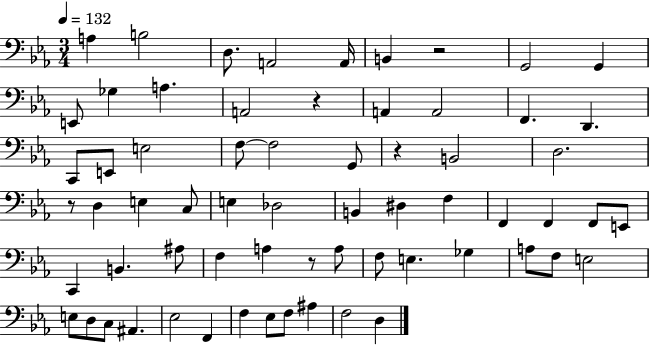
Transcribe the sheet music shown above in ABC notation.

X:1
T:
M:3/4
L:1/8
Q:1/4=132
K:Eb clef=bass
=A,2 =B,4 | D,3/2 =A,,4 =A,,/2 | =B,,2 z4 | G,,4 G,,2 |
=E,, _G,2 =A,3 | =A,,4 z2 | =A,,2 =A,,4 | F,,3 D,,3 |
C,, =E,, =E,4 | F,- F,4 G,, | z2 =B,,4 | D,6 |
z D,2 =E,2 C, | =E,2 _D,4 | =B,,2 ^D,2 F,2 | F,,2 F,,2 F,, =E,, |
C,,2 =B,,3 ^A, | F,2 =A,2 z =A, | F, =E,3 _G,2 | =A, F, =E,4 |
=E, D, C, ^A,,3 | E,4 F,,2 | F,2 E, F, ^A,2 | F,4 D,2 |]